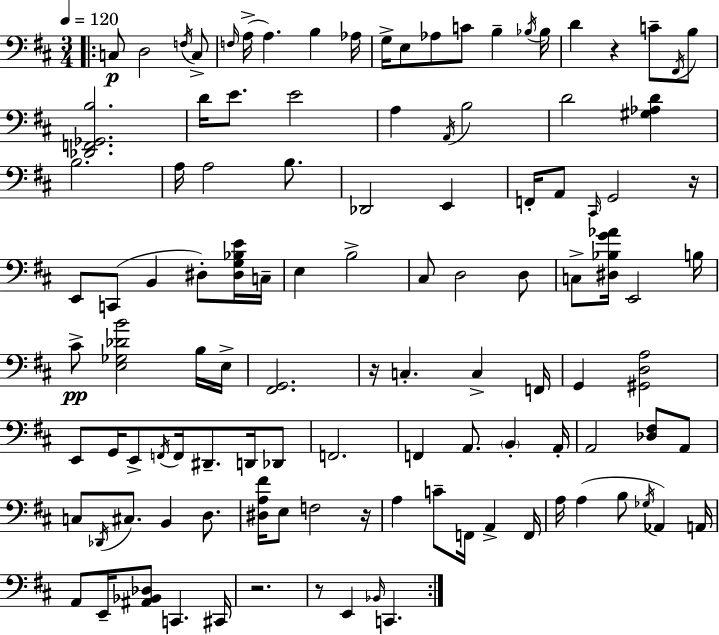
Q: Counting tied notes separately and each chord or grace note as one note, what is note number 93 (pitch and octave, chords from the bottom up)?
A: F2